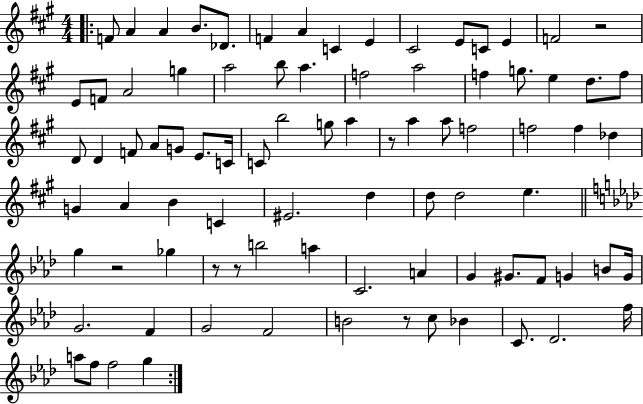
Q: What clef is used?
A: treble